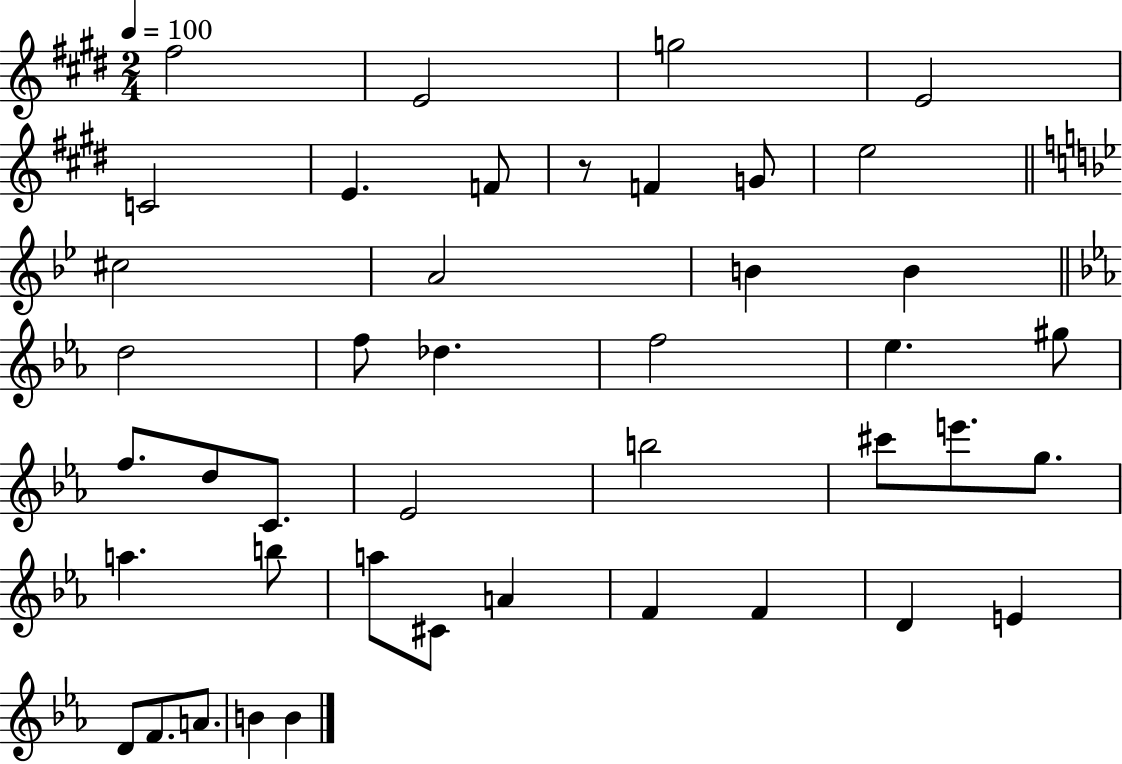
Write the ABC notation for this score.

X:1
T:
M:2/4
L:1/8
Q:1/4=100
K:E
f4 | E4 | =g4 | E4 |
=C4 | E3 =F | z =F2 =G | e4 ||
K:Bb
^c4 | A4 | =B2 =B2 ||
K:Eb
d4 | f _d3 | f4 | e3 ^g |
f3/2 d C3/2 | E4 | =b4 | ^c' =e'3/2 g3/2 |
=a3 =b | =a ^C =A2 | F2 F2 | D2 =E2 |
D F3/2 =A3/2 | =B2 =B2 |]